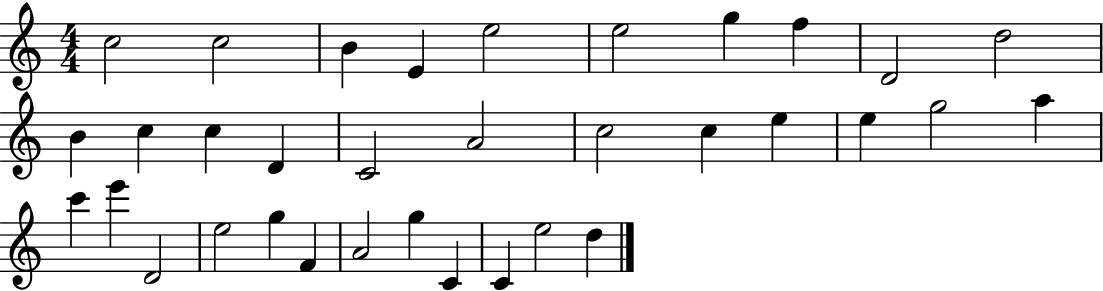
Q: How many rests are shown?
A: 0